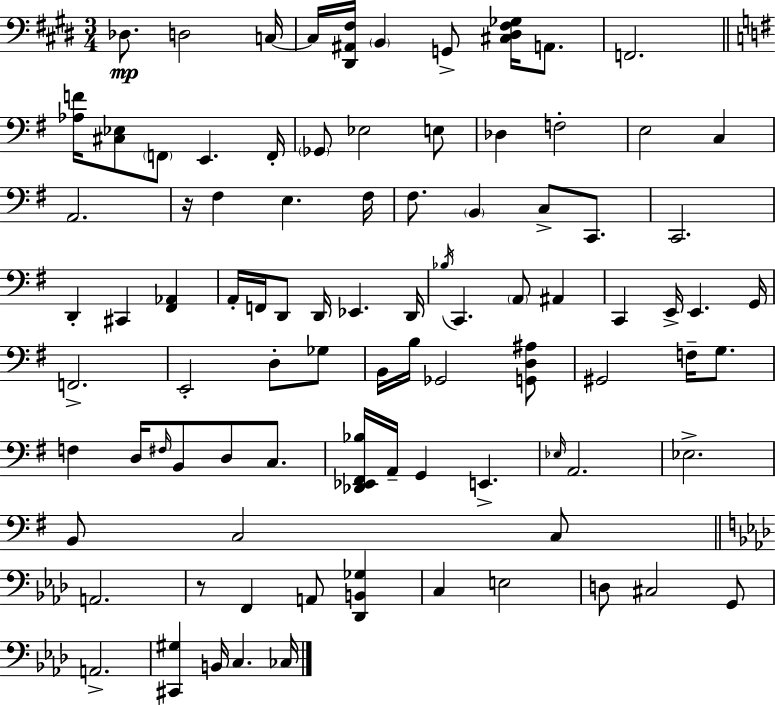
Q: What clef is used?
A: bass